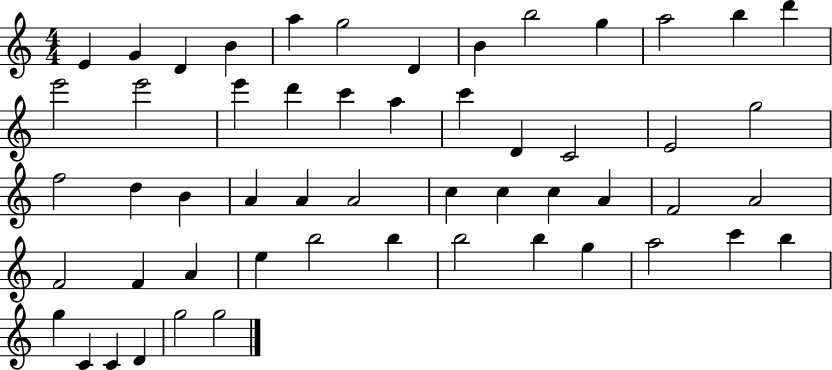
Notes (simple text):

E4/q G4/q D4/q B4/q A5/q G5/h D4/q B4/q B5/h G5/q A5/h B5/q D6/q E6/h E6/h E6/q D6/q C6/q A5/q C6/q D4/q C4/h E4/h G5/h F5/h D5/q B4/q A4/q A4/q A4/h C5/q C5/q C5/q A4/q F4/h A4/h F4/h F4/q A4/q E5/q B5/h B5/q B5/h B5/q G5/q A5/h C6/q B5/q G5/q C4/q C4/q D4/q G5/h G5/h